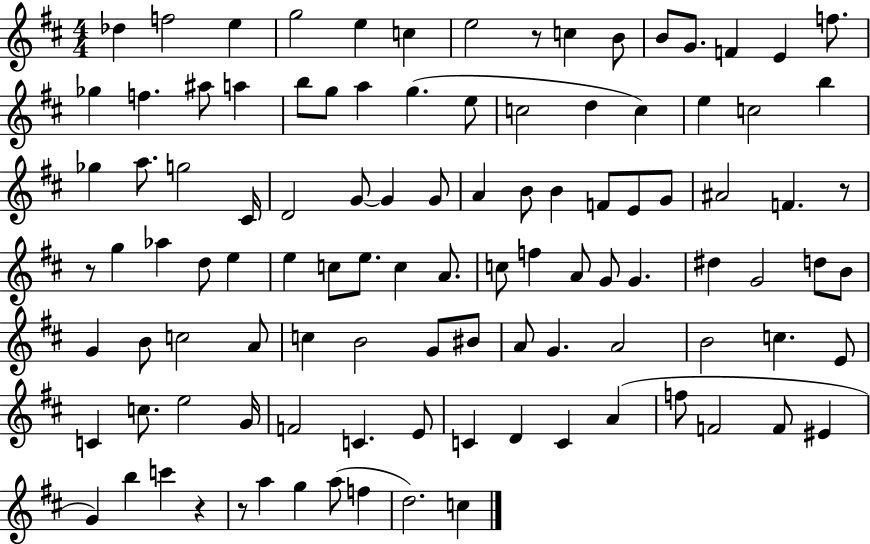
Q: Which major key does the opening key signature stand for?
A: D major